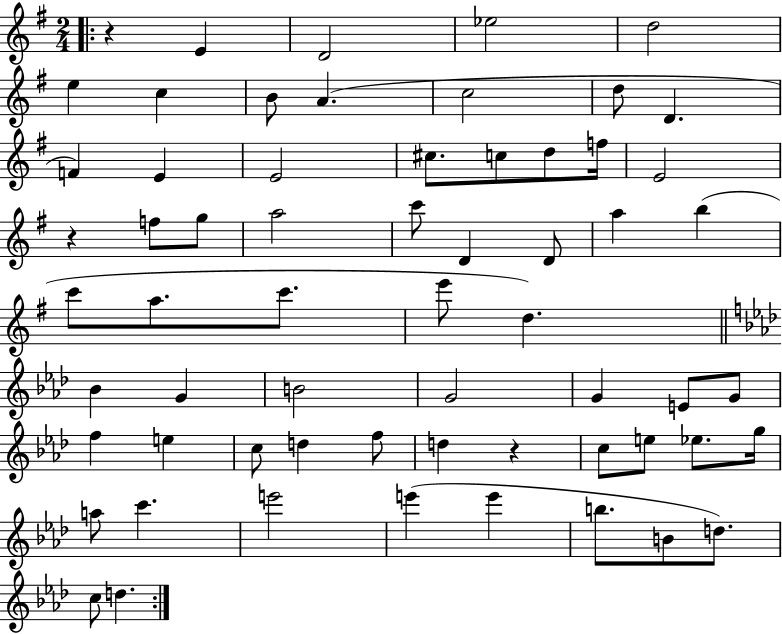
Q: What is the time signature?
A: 2/4